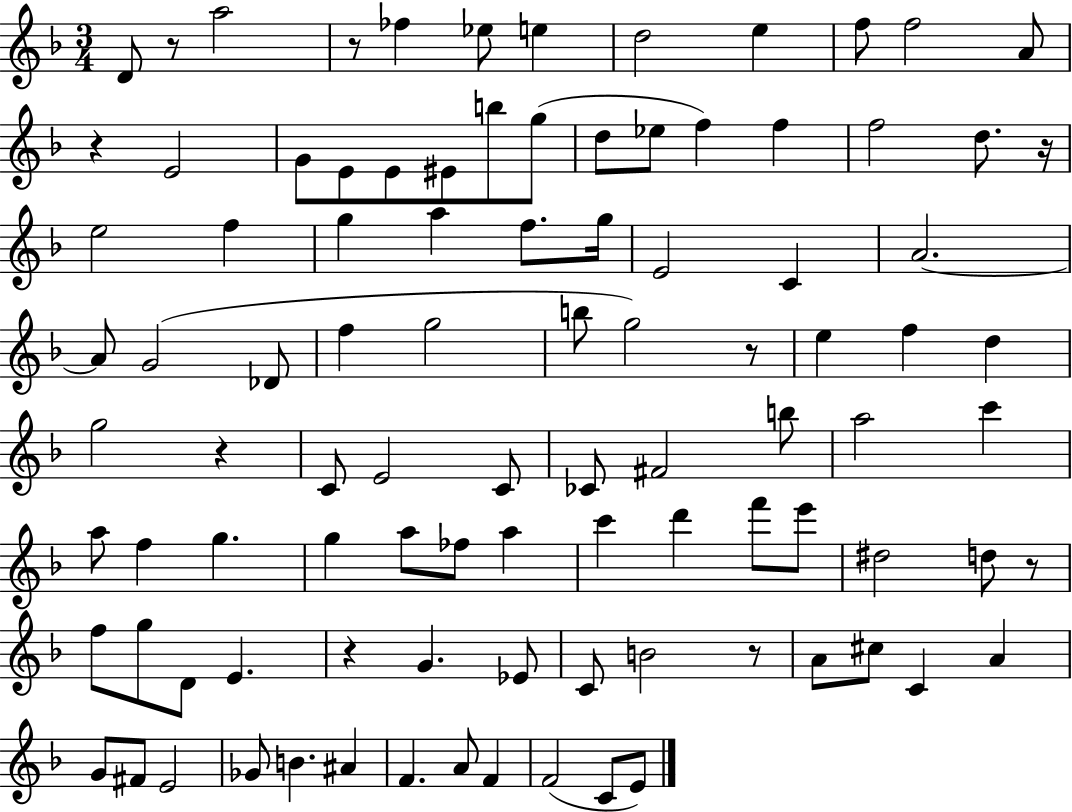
X:1
T:
M:3/4
L:1/8
K:F
D z a4 | z _f2 _e =e2 | d4 e2 | f f4 A |
z2 E4 | G E E ^E =b (g | d _e f2) f2 | f4 d3/2 z/2 |
e4 f2 | g2 a2 f3/2 g/2 | E4 C2 | A6- |
A (G4 _D | f2 g4 | =b g4) z | e2 f2 d2 |
g4 z2 | C E4 C | _C ^F4 =b | a4 c'2 |
a f2 g3 | g2 a _f a2 | c'2 d'2 f' e' | ^d4 =d z |
f g D E3 | z2 G3 _E | C =B4 z | A ^c =C2 A2 |
G ^F E4 | _G =B3 ^A2 | F3 A F2 | (F4 C E) |]